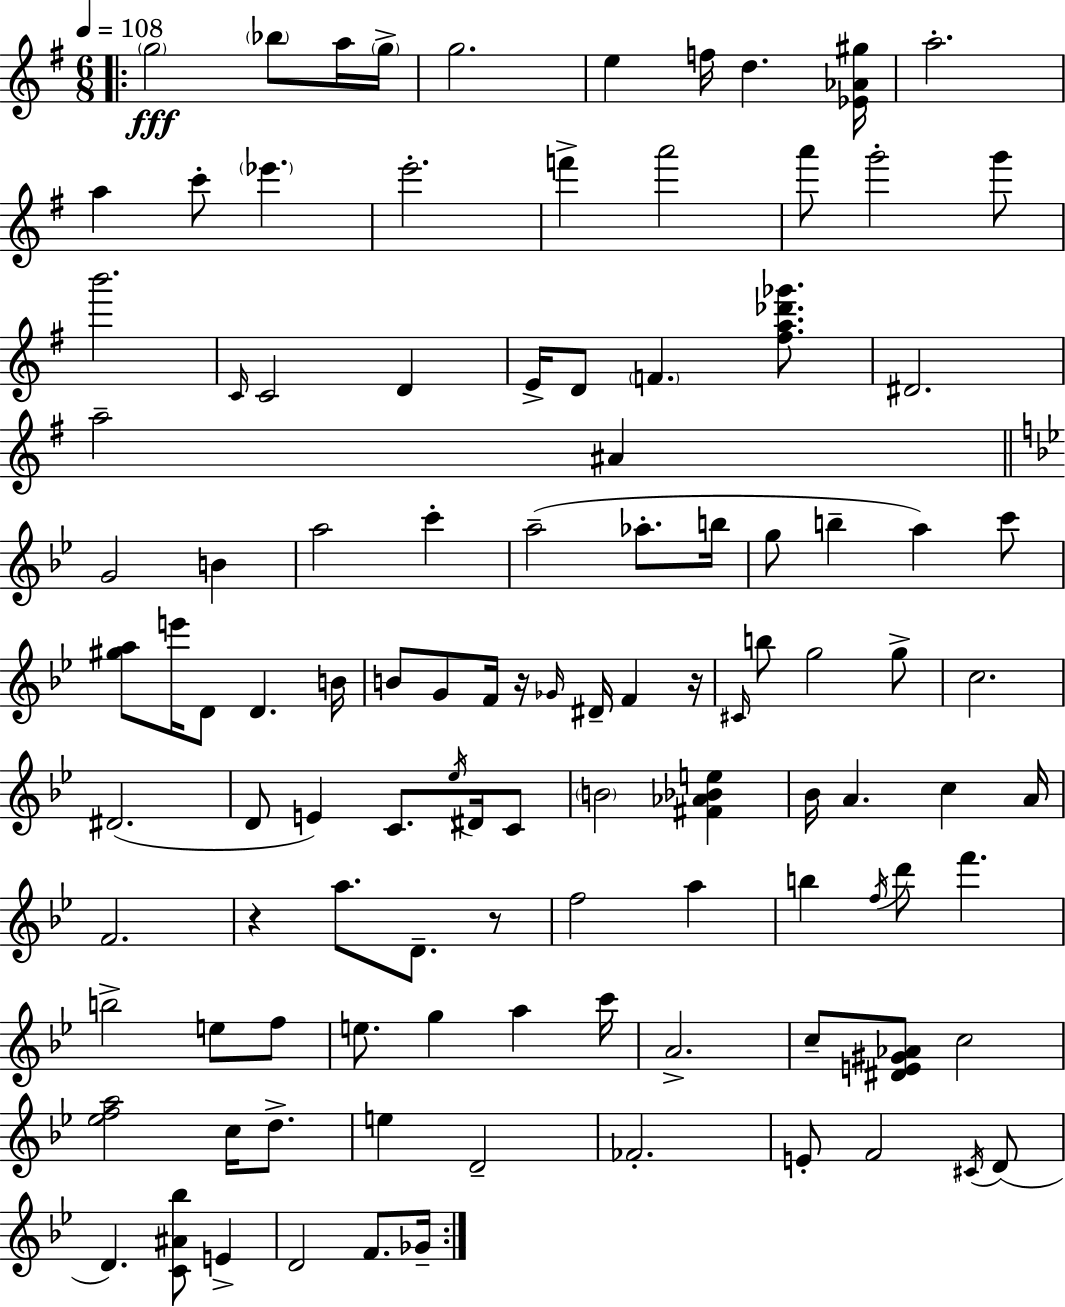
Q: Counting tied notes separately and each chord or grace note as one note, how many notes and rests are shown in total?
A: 110